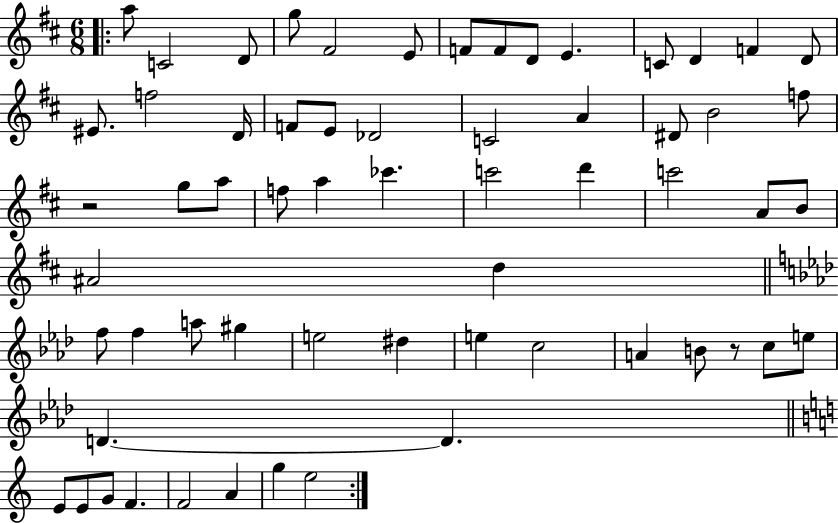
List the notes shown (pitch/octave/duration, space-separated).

A5/e C4/h D4/e G5/e F#4/h E4/e F4/e F4/e D4/e E4/q. C4/e D4/q F4/q D4/e E#4/e. F5/h D4/s F4/e E4/e Db4/h C4/h A4/q D#4/e B4/h F5/e R/h G5/e A5/e F5/e A5/q Cb6/q. C6/h D6/q C6/h A4/e B4/e A#4/h D5/q F5/e F5/q A5/e G#5/q E5/h D#5/q E5/q C5/h A4/q B4/e R/e C5/e E5/e D4/q. D4/q. E4/e E4/e G4/e F4/q. F4/h A4/q G5/q E5/h